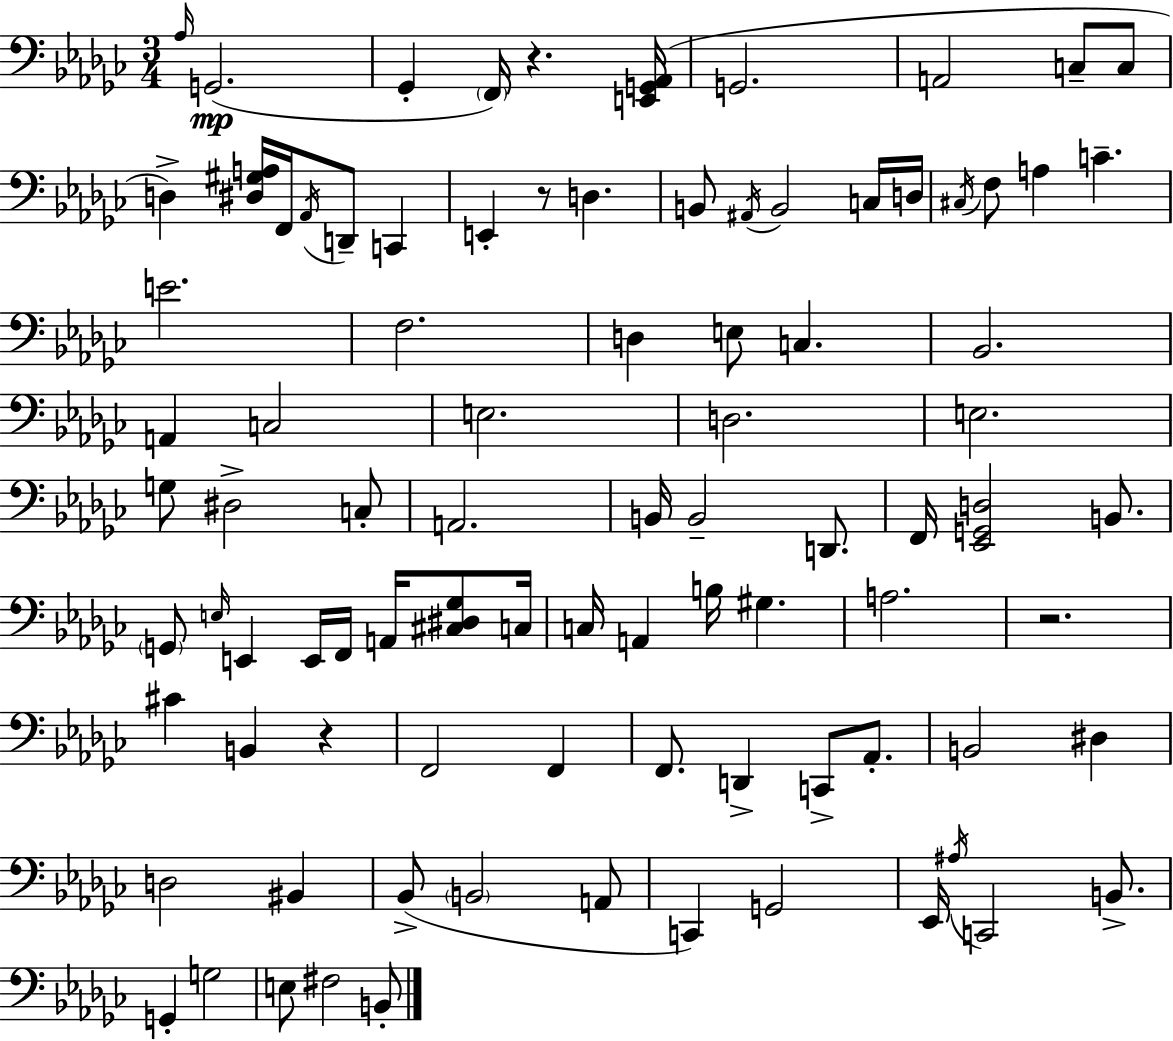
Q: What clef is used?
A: bass